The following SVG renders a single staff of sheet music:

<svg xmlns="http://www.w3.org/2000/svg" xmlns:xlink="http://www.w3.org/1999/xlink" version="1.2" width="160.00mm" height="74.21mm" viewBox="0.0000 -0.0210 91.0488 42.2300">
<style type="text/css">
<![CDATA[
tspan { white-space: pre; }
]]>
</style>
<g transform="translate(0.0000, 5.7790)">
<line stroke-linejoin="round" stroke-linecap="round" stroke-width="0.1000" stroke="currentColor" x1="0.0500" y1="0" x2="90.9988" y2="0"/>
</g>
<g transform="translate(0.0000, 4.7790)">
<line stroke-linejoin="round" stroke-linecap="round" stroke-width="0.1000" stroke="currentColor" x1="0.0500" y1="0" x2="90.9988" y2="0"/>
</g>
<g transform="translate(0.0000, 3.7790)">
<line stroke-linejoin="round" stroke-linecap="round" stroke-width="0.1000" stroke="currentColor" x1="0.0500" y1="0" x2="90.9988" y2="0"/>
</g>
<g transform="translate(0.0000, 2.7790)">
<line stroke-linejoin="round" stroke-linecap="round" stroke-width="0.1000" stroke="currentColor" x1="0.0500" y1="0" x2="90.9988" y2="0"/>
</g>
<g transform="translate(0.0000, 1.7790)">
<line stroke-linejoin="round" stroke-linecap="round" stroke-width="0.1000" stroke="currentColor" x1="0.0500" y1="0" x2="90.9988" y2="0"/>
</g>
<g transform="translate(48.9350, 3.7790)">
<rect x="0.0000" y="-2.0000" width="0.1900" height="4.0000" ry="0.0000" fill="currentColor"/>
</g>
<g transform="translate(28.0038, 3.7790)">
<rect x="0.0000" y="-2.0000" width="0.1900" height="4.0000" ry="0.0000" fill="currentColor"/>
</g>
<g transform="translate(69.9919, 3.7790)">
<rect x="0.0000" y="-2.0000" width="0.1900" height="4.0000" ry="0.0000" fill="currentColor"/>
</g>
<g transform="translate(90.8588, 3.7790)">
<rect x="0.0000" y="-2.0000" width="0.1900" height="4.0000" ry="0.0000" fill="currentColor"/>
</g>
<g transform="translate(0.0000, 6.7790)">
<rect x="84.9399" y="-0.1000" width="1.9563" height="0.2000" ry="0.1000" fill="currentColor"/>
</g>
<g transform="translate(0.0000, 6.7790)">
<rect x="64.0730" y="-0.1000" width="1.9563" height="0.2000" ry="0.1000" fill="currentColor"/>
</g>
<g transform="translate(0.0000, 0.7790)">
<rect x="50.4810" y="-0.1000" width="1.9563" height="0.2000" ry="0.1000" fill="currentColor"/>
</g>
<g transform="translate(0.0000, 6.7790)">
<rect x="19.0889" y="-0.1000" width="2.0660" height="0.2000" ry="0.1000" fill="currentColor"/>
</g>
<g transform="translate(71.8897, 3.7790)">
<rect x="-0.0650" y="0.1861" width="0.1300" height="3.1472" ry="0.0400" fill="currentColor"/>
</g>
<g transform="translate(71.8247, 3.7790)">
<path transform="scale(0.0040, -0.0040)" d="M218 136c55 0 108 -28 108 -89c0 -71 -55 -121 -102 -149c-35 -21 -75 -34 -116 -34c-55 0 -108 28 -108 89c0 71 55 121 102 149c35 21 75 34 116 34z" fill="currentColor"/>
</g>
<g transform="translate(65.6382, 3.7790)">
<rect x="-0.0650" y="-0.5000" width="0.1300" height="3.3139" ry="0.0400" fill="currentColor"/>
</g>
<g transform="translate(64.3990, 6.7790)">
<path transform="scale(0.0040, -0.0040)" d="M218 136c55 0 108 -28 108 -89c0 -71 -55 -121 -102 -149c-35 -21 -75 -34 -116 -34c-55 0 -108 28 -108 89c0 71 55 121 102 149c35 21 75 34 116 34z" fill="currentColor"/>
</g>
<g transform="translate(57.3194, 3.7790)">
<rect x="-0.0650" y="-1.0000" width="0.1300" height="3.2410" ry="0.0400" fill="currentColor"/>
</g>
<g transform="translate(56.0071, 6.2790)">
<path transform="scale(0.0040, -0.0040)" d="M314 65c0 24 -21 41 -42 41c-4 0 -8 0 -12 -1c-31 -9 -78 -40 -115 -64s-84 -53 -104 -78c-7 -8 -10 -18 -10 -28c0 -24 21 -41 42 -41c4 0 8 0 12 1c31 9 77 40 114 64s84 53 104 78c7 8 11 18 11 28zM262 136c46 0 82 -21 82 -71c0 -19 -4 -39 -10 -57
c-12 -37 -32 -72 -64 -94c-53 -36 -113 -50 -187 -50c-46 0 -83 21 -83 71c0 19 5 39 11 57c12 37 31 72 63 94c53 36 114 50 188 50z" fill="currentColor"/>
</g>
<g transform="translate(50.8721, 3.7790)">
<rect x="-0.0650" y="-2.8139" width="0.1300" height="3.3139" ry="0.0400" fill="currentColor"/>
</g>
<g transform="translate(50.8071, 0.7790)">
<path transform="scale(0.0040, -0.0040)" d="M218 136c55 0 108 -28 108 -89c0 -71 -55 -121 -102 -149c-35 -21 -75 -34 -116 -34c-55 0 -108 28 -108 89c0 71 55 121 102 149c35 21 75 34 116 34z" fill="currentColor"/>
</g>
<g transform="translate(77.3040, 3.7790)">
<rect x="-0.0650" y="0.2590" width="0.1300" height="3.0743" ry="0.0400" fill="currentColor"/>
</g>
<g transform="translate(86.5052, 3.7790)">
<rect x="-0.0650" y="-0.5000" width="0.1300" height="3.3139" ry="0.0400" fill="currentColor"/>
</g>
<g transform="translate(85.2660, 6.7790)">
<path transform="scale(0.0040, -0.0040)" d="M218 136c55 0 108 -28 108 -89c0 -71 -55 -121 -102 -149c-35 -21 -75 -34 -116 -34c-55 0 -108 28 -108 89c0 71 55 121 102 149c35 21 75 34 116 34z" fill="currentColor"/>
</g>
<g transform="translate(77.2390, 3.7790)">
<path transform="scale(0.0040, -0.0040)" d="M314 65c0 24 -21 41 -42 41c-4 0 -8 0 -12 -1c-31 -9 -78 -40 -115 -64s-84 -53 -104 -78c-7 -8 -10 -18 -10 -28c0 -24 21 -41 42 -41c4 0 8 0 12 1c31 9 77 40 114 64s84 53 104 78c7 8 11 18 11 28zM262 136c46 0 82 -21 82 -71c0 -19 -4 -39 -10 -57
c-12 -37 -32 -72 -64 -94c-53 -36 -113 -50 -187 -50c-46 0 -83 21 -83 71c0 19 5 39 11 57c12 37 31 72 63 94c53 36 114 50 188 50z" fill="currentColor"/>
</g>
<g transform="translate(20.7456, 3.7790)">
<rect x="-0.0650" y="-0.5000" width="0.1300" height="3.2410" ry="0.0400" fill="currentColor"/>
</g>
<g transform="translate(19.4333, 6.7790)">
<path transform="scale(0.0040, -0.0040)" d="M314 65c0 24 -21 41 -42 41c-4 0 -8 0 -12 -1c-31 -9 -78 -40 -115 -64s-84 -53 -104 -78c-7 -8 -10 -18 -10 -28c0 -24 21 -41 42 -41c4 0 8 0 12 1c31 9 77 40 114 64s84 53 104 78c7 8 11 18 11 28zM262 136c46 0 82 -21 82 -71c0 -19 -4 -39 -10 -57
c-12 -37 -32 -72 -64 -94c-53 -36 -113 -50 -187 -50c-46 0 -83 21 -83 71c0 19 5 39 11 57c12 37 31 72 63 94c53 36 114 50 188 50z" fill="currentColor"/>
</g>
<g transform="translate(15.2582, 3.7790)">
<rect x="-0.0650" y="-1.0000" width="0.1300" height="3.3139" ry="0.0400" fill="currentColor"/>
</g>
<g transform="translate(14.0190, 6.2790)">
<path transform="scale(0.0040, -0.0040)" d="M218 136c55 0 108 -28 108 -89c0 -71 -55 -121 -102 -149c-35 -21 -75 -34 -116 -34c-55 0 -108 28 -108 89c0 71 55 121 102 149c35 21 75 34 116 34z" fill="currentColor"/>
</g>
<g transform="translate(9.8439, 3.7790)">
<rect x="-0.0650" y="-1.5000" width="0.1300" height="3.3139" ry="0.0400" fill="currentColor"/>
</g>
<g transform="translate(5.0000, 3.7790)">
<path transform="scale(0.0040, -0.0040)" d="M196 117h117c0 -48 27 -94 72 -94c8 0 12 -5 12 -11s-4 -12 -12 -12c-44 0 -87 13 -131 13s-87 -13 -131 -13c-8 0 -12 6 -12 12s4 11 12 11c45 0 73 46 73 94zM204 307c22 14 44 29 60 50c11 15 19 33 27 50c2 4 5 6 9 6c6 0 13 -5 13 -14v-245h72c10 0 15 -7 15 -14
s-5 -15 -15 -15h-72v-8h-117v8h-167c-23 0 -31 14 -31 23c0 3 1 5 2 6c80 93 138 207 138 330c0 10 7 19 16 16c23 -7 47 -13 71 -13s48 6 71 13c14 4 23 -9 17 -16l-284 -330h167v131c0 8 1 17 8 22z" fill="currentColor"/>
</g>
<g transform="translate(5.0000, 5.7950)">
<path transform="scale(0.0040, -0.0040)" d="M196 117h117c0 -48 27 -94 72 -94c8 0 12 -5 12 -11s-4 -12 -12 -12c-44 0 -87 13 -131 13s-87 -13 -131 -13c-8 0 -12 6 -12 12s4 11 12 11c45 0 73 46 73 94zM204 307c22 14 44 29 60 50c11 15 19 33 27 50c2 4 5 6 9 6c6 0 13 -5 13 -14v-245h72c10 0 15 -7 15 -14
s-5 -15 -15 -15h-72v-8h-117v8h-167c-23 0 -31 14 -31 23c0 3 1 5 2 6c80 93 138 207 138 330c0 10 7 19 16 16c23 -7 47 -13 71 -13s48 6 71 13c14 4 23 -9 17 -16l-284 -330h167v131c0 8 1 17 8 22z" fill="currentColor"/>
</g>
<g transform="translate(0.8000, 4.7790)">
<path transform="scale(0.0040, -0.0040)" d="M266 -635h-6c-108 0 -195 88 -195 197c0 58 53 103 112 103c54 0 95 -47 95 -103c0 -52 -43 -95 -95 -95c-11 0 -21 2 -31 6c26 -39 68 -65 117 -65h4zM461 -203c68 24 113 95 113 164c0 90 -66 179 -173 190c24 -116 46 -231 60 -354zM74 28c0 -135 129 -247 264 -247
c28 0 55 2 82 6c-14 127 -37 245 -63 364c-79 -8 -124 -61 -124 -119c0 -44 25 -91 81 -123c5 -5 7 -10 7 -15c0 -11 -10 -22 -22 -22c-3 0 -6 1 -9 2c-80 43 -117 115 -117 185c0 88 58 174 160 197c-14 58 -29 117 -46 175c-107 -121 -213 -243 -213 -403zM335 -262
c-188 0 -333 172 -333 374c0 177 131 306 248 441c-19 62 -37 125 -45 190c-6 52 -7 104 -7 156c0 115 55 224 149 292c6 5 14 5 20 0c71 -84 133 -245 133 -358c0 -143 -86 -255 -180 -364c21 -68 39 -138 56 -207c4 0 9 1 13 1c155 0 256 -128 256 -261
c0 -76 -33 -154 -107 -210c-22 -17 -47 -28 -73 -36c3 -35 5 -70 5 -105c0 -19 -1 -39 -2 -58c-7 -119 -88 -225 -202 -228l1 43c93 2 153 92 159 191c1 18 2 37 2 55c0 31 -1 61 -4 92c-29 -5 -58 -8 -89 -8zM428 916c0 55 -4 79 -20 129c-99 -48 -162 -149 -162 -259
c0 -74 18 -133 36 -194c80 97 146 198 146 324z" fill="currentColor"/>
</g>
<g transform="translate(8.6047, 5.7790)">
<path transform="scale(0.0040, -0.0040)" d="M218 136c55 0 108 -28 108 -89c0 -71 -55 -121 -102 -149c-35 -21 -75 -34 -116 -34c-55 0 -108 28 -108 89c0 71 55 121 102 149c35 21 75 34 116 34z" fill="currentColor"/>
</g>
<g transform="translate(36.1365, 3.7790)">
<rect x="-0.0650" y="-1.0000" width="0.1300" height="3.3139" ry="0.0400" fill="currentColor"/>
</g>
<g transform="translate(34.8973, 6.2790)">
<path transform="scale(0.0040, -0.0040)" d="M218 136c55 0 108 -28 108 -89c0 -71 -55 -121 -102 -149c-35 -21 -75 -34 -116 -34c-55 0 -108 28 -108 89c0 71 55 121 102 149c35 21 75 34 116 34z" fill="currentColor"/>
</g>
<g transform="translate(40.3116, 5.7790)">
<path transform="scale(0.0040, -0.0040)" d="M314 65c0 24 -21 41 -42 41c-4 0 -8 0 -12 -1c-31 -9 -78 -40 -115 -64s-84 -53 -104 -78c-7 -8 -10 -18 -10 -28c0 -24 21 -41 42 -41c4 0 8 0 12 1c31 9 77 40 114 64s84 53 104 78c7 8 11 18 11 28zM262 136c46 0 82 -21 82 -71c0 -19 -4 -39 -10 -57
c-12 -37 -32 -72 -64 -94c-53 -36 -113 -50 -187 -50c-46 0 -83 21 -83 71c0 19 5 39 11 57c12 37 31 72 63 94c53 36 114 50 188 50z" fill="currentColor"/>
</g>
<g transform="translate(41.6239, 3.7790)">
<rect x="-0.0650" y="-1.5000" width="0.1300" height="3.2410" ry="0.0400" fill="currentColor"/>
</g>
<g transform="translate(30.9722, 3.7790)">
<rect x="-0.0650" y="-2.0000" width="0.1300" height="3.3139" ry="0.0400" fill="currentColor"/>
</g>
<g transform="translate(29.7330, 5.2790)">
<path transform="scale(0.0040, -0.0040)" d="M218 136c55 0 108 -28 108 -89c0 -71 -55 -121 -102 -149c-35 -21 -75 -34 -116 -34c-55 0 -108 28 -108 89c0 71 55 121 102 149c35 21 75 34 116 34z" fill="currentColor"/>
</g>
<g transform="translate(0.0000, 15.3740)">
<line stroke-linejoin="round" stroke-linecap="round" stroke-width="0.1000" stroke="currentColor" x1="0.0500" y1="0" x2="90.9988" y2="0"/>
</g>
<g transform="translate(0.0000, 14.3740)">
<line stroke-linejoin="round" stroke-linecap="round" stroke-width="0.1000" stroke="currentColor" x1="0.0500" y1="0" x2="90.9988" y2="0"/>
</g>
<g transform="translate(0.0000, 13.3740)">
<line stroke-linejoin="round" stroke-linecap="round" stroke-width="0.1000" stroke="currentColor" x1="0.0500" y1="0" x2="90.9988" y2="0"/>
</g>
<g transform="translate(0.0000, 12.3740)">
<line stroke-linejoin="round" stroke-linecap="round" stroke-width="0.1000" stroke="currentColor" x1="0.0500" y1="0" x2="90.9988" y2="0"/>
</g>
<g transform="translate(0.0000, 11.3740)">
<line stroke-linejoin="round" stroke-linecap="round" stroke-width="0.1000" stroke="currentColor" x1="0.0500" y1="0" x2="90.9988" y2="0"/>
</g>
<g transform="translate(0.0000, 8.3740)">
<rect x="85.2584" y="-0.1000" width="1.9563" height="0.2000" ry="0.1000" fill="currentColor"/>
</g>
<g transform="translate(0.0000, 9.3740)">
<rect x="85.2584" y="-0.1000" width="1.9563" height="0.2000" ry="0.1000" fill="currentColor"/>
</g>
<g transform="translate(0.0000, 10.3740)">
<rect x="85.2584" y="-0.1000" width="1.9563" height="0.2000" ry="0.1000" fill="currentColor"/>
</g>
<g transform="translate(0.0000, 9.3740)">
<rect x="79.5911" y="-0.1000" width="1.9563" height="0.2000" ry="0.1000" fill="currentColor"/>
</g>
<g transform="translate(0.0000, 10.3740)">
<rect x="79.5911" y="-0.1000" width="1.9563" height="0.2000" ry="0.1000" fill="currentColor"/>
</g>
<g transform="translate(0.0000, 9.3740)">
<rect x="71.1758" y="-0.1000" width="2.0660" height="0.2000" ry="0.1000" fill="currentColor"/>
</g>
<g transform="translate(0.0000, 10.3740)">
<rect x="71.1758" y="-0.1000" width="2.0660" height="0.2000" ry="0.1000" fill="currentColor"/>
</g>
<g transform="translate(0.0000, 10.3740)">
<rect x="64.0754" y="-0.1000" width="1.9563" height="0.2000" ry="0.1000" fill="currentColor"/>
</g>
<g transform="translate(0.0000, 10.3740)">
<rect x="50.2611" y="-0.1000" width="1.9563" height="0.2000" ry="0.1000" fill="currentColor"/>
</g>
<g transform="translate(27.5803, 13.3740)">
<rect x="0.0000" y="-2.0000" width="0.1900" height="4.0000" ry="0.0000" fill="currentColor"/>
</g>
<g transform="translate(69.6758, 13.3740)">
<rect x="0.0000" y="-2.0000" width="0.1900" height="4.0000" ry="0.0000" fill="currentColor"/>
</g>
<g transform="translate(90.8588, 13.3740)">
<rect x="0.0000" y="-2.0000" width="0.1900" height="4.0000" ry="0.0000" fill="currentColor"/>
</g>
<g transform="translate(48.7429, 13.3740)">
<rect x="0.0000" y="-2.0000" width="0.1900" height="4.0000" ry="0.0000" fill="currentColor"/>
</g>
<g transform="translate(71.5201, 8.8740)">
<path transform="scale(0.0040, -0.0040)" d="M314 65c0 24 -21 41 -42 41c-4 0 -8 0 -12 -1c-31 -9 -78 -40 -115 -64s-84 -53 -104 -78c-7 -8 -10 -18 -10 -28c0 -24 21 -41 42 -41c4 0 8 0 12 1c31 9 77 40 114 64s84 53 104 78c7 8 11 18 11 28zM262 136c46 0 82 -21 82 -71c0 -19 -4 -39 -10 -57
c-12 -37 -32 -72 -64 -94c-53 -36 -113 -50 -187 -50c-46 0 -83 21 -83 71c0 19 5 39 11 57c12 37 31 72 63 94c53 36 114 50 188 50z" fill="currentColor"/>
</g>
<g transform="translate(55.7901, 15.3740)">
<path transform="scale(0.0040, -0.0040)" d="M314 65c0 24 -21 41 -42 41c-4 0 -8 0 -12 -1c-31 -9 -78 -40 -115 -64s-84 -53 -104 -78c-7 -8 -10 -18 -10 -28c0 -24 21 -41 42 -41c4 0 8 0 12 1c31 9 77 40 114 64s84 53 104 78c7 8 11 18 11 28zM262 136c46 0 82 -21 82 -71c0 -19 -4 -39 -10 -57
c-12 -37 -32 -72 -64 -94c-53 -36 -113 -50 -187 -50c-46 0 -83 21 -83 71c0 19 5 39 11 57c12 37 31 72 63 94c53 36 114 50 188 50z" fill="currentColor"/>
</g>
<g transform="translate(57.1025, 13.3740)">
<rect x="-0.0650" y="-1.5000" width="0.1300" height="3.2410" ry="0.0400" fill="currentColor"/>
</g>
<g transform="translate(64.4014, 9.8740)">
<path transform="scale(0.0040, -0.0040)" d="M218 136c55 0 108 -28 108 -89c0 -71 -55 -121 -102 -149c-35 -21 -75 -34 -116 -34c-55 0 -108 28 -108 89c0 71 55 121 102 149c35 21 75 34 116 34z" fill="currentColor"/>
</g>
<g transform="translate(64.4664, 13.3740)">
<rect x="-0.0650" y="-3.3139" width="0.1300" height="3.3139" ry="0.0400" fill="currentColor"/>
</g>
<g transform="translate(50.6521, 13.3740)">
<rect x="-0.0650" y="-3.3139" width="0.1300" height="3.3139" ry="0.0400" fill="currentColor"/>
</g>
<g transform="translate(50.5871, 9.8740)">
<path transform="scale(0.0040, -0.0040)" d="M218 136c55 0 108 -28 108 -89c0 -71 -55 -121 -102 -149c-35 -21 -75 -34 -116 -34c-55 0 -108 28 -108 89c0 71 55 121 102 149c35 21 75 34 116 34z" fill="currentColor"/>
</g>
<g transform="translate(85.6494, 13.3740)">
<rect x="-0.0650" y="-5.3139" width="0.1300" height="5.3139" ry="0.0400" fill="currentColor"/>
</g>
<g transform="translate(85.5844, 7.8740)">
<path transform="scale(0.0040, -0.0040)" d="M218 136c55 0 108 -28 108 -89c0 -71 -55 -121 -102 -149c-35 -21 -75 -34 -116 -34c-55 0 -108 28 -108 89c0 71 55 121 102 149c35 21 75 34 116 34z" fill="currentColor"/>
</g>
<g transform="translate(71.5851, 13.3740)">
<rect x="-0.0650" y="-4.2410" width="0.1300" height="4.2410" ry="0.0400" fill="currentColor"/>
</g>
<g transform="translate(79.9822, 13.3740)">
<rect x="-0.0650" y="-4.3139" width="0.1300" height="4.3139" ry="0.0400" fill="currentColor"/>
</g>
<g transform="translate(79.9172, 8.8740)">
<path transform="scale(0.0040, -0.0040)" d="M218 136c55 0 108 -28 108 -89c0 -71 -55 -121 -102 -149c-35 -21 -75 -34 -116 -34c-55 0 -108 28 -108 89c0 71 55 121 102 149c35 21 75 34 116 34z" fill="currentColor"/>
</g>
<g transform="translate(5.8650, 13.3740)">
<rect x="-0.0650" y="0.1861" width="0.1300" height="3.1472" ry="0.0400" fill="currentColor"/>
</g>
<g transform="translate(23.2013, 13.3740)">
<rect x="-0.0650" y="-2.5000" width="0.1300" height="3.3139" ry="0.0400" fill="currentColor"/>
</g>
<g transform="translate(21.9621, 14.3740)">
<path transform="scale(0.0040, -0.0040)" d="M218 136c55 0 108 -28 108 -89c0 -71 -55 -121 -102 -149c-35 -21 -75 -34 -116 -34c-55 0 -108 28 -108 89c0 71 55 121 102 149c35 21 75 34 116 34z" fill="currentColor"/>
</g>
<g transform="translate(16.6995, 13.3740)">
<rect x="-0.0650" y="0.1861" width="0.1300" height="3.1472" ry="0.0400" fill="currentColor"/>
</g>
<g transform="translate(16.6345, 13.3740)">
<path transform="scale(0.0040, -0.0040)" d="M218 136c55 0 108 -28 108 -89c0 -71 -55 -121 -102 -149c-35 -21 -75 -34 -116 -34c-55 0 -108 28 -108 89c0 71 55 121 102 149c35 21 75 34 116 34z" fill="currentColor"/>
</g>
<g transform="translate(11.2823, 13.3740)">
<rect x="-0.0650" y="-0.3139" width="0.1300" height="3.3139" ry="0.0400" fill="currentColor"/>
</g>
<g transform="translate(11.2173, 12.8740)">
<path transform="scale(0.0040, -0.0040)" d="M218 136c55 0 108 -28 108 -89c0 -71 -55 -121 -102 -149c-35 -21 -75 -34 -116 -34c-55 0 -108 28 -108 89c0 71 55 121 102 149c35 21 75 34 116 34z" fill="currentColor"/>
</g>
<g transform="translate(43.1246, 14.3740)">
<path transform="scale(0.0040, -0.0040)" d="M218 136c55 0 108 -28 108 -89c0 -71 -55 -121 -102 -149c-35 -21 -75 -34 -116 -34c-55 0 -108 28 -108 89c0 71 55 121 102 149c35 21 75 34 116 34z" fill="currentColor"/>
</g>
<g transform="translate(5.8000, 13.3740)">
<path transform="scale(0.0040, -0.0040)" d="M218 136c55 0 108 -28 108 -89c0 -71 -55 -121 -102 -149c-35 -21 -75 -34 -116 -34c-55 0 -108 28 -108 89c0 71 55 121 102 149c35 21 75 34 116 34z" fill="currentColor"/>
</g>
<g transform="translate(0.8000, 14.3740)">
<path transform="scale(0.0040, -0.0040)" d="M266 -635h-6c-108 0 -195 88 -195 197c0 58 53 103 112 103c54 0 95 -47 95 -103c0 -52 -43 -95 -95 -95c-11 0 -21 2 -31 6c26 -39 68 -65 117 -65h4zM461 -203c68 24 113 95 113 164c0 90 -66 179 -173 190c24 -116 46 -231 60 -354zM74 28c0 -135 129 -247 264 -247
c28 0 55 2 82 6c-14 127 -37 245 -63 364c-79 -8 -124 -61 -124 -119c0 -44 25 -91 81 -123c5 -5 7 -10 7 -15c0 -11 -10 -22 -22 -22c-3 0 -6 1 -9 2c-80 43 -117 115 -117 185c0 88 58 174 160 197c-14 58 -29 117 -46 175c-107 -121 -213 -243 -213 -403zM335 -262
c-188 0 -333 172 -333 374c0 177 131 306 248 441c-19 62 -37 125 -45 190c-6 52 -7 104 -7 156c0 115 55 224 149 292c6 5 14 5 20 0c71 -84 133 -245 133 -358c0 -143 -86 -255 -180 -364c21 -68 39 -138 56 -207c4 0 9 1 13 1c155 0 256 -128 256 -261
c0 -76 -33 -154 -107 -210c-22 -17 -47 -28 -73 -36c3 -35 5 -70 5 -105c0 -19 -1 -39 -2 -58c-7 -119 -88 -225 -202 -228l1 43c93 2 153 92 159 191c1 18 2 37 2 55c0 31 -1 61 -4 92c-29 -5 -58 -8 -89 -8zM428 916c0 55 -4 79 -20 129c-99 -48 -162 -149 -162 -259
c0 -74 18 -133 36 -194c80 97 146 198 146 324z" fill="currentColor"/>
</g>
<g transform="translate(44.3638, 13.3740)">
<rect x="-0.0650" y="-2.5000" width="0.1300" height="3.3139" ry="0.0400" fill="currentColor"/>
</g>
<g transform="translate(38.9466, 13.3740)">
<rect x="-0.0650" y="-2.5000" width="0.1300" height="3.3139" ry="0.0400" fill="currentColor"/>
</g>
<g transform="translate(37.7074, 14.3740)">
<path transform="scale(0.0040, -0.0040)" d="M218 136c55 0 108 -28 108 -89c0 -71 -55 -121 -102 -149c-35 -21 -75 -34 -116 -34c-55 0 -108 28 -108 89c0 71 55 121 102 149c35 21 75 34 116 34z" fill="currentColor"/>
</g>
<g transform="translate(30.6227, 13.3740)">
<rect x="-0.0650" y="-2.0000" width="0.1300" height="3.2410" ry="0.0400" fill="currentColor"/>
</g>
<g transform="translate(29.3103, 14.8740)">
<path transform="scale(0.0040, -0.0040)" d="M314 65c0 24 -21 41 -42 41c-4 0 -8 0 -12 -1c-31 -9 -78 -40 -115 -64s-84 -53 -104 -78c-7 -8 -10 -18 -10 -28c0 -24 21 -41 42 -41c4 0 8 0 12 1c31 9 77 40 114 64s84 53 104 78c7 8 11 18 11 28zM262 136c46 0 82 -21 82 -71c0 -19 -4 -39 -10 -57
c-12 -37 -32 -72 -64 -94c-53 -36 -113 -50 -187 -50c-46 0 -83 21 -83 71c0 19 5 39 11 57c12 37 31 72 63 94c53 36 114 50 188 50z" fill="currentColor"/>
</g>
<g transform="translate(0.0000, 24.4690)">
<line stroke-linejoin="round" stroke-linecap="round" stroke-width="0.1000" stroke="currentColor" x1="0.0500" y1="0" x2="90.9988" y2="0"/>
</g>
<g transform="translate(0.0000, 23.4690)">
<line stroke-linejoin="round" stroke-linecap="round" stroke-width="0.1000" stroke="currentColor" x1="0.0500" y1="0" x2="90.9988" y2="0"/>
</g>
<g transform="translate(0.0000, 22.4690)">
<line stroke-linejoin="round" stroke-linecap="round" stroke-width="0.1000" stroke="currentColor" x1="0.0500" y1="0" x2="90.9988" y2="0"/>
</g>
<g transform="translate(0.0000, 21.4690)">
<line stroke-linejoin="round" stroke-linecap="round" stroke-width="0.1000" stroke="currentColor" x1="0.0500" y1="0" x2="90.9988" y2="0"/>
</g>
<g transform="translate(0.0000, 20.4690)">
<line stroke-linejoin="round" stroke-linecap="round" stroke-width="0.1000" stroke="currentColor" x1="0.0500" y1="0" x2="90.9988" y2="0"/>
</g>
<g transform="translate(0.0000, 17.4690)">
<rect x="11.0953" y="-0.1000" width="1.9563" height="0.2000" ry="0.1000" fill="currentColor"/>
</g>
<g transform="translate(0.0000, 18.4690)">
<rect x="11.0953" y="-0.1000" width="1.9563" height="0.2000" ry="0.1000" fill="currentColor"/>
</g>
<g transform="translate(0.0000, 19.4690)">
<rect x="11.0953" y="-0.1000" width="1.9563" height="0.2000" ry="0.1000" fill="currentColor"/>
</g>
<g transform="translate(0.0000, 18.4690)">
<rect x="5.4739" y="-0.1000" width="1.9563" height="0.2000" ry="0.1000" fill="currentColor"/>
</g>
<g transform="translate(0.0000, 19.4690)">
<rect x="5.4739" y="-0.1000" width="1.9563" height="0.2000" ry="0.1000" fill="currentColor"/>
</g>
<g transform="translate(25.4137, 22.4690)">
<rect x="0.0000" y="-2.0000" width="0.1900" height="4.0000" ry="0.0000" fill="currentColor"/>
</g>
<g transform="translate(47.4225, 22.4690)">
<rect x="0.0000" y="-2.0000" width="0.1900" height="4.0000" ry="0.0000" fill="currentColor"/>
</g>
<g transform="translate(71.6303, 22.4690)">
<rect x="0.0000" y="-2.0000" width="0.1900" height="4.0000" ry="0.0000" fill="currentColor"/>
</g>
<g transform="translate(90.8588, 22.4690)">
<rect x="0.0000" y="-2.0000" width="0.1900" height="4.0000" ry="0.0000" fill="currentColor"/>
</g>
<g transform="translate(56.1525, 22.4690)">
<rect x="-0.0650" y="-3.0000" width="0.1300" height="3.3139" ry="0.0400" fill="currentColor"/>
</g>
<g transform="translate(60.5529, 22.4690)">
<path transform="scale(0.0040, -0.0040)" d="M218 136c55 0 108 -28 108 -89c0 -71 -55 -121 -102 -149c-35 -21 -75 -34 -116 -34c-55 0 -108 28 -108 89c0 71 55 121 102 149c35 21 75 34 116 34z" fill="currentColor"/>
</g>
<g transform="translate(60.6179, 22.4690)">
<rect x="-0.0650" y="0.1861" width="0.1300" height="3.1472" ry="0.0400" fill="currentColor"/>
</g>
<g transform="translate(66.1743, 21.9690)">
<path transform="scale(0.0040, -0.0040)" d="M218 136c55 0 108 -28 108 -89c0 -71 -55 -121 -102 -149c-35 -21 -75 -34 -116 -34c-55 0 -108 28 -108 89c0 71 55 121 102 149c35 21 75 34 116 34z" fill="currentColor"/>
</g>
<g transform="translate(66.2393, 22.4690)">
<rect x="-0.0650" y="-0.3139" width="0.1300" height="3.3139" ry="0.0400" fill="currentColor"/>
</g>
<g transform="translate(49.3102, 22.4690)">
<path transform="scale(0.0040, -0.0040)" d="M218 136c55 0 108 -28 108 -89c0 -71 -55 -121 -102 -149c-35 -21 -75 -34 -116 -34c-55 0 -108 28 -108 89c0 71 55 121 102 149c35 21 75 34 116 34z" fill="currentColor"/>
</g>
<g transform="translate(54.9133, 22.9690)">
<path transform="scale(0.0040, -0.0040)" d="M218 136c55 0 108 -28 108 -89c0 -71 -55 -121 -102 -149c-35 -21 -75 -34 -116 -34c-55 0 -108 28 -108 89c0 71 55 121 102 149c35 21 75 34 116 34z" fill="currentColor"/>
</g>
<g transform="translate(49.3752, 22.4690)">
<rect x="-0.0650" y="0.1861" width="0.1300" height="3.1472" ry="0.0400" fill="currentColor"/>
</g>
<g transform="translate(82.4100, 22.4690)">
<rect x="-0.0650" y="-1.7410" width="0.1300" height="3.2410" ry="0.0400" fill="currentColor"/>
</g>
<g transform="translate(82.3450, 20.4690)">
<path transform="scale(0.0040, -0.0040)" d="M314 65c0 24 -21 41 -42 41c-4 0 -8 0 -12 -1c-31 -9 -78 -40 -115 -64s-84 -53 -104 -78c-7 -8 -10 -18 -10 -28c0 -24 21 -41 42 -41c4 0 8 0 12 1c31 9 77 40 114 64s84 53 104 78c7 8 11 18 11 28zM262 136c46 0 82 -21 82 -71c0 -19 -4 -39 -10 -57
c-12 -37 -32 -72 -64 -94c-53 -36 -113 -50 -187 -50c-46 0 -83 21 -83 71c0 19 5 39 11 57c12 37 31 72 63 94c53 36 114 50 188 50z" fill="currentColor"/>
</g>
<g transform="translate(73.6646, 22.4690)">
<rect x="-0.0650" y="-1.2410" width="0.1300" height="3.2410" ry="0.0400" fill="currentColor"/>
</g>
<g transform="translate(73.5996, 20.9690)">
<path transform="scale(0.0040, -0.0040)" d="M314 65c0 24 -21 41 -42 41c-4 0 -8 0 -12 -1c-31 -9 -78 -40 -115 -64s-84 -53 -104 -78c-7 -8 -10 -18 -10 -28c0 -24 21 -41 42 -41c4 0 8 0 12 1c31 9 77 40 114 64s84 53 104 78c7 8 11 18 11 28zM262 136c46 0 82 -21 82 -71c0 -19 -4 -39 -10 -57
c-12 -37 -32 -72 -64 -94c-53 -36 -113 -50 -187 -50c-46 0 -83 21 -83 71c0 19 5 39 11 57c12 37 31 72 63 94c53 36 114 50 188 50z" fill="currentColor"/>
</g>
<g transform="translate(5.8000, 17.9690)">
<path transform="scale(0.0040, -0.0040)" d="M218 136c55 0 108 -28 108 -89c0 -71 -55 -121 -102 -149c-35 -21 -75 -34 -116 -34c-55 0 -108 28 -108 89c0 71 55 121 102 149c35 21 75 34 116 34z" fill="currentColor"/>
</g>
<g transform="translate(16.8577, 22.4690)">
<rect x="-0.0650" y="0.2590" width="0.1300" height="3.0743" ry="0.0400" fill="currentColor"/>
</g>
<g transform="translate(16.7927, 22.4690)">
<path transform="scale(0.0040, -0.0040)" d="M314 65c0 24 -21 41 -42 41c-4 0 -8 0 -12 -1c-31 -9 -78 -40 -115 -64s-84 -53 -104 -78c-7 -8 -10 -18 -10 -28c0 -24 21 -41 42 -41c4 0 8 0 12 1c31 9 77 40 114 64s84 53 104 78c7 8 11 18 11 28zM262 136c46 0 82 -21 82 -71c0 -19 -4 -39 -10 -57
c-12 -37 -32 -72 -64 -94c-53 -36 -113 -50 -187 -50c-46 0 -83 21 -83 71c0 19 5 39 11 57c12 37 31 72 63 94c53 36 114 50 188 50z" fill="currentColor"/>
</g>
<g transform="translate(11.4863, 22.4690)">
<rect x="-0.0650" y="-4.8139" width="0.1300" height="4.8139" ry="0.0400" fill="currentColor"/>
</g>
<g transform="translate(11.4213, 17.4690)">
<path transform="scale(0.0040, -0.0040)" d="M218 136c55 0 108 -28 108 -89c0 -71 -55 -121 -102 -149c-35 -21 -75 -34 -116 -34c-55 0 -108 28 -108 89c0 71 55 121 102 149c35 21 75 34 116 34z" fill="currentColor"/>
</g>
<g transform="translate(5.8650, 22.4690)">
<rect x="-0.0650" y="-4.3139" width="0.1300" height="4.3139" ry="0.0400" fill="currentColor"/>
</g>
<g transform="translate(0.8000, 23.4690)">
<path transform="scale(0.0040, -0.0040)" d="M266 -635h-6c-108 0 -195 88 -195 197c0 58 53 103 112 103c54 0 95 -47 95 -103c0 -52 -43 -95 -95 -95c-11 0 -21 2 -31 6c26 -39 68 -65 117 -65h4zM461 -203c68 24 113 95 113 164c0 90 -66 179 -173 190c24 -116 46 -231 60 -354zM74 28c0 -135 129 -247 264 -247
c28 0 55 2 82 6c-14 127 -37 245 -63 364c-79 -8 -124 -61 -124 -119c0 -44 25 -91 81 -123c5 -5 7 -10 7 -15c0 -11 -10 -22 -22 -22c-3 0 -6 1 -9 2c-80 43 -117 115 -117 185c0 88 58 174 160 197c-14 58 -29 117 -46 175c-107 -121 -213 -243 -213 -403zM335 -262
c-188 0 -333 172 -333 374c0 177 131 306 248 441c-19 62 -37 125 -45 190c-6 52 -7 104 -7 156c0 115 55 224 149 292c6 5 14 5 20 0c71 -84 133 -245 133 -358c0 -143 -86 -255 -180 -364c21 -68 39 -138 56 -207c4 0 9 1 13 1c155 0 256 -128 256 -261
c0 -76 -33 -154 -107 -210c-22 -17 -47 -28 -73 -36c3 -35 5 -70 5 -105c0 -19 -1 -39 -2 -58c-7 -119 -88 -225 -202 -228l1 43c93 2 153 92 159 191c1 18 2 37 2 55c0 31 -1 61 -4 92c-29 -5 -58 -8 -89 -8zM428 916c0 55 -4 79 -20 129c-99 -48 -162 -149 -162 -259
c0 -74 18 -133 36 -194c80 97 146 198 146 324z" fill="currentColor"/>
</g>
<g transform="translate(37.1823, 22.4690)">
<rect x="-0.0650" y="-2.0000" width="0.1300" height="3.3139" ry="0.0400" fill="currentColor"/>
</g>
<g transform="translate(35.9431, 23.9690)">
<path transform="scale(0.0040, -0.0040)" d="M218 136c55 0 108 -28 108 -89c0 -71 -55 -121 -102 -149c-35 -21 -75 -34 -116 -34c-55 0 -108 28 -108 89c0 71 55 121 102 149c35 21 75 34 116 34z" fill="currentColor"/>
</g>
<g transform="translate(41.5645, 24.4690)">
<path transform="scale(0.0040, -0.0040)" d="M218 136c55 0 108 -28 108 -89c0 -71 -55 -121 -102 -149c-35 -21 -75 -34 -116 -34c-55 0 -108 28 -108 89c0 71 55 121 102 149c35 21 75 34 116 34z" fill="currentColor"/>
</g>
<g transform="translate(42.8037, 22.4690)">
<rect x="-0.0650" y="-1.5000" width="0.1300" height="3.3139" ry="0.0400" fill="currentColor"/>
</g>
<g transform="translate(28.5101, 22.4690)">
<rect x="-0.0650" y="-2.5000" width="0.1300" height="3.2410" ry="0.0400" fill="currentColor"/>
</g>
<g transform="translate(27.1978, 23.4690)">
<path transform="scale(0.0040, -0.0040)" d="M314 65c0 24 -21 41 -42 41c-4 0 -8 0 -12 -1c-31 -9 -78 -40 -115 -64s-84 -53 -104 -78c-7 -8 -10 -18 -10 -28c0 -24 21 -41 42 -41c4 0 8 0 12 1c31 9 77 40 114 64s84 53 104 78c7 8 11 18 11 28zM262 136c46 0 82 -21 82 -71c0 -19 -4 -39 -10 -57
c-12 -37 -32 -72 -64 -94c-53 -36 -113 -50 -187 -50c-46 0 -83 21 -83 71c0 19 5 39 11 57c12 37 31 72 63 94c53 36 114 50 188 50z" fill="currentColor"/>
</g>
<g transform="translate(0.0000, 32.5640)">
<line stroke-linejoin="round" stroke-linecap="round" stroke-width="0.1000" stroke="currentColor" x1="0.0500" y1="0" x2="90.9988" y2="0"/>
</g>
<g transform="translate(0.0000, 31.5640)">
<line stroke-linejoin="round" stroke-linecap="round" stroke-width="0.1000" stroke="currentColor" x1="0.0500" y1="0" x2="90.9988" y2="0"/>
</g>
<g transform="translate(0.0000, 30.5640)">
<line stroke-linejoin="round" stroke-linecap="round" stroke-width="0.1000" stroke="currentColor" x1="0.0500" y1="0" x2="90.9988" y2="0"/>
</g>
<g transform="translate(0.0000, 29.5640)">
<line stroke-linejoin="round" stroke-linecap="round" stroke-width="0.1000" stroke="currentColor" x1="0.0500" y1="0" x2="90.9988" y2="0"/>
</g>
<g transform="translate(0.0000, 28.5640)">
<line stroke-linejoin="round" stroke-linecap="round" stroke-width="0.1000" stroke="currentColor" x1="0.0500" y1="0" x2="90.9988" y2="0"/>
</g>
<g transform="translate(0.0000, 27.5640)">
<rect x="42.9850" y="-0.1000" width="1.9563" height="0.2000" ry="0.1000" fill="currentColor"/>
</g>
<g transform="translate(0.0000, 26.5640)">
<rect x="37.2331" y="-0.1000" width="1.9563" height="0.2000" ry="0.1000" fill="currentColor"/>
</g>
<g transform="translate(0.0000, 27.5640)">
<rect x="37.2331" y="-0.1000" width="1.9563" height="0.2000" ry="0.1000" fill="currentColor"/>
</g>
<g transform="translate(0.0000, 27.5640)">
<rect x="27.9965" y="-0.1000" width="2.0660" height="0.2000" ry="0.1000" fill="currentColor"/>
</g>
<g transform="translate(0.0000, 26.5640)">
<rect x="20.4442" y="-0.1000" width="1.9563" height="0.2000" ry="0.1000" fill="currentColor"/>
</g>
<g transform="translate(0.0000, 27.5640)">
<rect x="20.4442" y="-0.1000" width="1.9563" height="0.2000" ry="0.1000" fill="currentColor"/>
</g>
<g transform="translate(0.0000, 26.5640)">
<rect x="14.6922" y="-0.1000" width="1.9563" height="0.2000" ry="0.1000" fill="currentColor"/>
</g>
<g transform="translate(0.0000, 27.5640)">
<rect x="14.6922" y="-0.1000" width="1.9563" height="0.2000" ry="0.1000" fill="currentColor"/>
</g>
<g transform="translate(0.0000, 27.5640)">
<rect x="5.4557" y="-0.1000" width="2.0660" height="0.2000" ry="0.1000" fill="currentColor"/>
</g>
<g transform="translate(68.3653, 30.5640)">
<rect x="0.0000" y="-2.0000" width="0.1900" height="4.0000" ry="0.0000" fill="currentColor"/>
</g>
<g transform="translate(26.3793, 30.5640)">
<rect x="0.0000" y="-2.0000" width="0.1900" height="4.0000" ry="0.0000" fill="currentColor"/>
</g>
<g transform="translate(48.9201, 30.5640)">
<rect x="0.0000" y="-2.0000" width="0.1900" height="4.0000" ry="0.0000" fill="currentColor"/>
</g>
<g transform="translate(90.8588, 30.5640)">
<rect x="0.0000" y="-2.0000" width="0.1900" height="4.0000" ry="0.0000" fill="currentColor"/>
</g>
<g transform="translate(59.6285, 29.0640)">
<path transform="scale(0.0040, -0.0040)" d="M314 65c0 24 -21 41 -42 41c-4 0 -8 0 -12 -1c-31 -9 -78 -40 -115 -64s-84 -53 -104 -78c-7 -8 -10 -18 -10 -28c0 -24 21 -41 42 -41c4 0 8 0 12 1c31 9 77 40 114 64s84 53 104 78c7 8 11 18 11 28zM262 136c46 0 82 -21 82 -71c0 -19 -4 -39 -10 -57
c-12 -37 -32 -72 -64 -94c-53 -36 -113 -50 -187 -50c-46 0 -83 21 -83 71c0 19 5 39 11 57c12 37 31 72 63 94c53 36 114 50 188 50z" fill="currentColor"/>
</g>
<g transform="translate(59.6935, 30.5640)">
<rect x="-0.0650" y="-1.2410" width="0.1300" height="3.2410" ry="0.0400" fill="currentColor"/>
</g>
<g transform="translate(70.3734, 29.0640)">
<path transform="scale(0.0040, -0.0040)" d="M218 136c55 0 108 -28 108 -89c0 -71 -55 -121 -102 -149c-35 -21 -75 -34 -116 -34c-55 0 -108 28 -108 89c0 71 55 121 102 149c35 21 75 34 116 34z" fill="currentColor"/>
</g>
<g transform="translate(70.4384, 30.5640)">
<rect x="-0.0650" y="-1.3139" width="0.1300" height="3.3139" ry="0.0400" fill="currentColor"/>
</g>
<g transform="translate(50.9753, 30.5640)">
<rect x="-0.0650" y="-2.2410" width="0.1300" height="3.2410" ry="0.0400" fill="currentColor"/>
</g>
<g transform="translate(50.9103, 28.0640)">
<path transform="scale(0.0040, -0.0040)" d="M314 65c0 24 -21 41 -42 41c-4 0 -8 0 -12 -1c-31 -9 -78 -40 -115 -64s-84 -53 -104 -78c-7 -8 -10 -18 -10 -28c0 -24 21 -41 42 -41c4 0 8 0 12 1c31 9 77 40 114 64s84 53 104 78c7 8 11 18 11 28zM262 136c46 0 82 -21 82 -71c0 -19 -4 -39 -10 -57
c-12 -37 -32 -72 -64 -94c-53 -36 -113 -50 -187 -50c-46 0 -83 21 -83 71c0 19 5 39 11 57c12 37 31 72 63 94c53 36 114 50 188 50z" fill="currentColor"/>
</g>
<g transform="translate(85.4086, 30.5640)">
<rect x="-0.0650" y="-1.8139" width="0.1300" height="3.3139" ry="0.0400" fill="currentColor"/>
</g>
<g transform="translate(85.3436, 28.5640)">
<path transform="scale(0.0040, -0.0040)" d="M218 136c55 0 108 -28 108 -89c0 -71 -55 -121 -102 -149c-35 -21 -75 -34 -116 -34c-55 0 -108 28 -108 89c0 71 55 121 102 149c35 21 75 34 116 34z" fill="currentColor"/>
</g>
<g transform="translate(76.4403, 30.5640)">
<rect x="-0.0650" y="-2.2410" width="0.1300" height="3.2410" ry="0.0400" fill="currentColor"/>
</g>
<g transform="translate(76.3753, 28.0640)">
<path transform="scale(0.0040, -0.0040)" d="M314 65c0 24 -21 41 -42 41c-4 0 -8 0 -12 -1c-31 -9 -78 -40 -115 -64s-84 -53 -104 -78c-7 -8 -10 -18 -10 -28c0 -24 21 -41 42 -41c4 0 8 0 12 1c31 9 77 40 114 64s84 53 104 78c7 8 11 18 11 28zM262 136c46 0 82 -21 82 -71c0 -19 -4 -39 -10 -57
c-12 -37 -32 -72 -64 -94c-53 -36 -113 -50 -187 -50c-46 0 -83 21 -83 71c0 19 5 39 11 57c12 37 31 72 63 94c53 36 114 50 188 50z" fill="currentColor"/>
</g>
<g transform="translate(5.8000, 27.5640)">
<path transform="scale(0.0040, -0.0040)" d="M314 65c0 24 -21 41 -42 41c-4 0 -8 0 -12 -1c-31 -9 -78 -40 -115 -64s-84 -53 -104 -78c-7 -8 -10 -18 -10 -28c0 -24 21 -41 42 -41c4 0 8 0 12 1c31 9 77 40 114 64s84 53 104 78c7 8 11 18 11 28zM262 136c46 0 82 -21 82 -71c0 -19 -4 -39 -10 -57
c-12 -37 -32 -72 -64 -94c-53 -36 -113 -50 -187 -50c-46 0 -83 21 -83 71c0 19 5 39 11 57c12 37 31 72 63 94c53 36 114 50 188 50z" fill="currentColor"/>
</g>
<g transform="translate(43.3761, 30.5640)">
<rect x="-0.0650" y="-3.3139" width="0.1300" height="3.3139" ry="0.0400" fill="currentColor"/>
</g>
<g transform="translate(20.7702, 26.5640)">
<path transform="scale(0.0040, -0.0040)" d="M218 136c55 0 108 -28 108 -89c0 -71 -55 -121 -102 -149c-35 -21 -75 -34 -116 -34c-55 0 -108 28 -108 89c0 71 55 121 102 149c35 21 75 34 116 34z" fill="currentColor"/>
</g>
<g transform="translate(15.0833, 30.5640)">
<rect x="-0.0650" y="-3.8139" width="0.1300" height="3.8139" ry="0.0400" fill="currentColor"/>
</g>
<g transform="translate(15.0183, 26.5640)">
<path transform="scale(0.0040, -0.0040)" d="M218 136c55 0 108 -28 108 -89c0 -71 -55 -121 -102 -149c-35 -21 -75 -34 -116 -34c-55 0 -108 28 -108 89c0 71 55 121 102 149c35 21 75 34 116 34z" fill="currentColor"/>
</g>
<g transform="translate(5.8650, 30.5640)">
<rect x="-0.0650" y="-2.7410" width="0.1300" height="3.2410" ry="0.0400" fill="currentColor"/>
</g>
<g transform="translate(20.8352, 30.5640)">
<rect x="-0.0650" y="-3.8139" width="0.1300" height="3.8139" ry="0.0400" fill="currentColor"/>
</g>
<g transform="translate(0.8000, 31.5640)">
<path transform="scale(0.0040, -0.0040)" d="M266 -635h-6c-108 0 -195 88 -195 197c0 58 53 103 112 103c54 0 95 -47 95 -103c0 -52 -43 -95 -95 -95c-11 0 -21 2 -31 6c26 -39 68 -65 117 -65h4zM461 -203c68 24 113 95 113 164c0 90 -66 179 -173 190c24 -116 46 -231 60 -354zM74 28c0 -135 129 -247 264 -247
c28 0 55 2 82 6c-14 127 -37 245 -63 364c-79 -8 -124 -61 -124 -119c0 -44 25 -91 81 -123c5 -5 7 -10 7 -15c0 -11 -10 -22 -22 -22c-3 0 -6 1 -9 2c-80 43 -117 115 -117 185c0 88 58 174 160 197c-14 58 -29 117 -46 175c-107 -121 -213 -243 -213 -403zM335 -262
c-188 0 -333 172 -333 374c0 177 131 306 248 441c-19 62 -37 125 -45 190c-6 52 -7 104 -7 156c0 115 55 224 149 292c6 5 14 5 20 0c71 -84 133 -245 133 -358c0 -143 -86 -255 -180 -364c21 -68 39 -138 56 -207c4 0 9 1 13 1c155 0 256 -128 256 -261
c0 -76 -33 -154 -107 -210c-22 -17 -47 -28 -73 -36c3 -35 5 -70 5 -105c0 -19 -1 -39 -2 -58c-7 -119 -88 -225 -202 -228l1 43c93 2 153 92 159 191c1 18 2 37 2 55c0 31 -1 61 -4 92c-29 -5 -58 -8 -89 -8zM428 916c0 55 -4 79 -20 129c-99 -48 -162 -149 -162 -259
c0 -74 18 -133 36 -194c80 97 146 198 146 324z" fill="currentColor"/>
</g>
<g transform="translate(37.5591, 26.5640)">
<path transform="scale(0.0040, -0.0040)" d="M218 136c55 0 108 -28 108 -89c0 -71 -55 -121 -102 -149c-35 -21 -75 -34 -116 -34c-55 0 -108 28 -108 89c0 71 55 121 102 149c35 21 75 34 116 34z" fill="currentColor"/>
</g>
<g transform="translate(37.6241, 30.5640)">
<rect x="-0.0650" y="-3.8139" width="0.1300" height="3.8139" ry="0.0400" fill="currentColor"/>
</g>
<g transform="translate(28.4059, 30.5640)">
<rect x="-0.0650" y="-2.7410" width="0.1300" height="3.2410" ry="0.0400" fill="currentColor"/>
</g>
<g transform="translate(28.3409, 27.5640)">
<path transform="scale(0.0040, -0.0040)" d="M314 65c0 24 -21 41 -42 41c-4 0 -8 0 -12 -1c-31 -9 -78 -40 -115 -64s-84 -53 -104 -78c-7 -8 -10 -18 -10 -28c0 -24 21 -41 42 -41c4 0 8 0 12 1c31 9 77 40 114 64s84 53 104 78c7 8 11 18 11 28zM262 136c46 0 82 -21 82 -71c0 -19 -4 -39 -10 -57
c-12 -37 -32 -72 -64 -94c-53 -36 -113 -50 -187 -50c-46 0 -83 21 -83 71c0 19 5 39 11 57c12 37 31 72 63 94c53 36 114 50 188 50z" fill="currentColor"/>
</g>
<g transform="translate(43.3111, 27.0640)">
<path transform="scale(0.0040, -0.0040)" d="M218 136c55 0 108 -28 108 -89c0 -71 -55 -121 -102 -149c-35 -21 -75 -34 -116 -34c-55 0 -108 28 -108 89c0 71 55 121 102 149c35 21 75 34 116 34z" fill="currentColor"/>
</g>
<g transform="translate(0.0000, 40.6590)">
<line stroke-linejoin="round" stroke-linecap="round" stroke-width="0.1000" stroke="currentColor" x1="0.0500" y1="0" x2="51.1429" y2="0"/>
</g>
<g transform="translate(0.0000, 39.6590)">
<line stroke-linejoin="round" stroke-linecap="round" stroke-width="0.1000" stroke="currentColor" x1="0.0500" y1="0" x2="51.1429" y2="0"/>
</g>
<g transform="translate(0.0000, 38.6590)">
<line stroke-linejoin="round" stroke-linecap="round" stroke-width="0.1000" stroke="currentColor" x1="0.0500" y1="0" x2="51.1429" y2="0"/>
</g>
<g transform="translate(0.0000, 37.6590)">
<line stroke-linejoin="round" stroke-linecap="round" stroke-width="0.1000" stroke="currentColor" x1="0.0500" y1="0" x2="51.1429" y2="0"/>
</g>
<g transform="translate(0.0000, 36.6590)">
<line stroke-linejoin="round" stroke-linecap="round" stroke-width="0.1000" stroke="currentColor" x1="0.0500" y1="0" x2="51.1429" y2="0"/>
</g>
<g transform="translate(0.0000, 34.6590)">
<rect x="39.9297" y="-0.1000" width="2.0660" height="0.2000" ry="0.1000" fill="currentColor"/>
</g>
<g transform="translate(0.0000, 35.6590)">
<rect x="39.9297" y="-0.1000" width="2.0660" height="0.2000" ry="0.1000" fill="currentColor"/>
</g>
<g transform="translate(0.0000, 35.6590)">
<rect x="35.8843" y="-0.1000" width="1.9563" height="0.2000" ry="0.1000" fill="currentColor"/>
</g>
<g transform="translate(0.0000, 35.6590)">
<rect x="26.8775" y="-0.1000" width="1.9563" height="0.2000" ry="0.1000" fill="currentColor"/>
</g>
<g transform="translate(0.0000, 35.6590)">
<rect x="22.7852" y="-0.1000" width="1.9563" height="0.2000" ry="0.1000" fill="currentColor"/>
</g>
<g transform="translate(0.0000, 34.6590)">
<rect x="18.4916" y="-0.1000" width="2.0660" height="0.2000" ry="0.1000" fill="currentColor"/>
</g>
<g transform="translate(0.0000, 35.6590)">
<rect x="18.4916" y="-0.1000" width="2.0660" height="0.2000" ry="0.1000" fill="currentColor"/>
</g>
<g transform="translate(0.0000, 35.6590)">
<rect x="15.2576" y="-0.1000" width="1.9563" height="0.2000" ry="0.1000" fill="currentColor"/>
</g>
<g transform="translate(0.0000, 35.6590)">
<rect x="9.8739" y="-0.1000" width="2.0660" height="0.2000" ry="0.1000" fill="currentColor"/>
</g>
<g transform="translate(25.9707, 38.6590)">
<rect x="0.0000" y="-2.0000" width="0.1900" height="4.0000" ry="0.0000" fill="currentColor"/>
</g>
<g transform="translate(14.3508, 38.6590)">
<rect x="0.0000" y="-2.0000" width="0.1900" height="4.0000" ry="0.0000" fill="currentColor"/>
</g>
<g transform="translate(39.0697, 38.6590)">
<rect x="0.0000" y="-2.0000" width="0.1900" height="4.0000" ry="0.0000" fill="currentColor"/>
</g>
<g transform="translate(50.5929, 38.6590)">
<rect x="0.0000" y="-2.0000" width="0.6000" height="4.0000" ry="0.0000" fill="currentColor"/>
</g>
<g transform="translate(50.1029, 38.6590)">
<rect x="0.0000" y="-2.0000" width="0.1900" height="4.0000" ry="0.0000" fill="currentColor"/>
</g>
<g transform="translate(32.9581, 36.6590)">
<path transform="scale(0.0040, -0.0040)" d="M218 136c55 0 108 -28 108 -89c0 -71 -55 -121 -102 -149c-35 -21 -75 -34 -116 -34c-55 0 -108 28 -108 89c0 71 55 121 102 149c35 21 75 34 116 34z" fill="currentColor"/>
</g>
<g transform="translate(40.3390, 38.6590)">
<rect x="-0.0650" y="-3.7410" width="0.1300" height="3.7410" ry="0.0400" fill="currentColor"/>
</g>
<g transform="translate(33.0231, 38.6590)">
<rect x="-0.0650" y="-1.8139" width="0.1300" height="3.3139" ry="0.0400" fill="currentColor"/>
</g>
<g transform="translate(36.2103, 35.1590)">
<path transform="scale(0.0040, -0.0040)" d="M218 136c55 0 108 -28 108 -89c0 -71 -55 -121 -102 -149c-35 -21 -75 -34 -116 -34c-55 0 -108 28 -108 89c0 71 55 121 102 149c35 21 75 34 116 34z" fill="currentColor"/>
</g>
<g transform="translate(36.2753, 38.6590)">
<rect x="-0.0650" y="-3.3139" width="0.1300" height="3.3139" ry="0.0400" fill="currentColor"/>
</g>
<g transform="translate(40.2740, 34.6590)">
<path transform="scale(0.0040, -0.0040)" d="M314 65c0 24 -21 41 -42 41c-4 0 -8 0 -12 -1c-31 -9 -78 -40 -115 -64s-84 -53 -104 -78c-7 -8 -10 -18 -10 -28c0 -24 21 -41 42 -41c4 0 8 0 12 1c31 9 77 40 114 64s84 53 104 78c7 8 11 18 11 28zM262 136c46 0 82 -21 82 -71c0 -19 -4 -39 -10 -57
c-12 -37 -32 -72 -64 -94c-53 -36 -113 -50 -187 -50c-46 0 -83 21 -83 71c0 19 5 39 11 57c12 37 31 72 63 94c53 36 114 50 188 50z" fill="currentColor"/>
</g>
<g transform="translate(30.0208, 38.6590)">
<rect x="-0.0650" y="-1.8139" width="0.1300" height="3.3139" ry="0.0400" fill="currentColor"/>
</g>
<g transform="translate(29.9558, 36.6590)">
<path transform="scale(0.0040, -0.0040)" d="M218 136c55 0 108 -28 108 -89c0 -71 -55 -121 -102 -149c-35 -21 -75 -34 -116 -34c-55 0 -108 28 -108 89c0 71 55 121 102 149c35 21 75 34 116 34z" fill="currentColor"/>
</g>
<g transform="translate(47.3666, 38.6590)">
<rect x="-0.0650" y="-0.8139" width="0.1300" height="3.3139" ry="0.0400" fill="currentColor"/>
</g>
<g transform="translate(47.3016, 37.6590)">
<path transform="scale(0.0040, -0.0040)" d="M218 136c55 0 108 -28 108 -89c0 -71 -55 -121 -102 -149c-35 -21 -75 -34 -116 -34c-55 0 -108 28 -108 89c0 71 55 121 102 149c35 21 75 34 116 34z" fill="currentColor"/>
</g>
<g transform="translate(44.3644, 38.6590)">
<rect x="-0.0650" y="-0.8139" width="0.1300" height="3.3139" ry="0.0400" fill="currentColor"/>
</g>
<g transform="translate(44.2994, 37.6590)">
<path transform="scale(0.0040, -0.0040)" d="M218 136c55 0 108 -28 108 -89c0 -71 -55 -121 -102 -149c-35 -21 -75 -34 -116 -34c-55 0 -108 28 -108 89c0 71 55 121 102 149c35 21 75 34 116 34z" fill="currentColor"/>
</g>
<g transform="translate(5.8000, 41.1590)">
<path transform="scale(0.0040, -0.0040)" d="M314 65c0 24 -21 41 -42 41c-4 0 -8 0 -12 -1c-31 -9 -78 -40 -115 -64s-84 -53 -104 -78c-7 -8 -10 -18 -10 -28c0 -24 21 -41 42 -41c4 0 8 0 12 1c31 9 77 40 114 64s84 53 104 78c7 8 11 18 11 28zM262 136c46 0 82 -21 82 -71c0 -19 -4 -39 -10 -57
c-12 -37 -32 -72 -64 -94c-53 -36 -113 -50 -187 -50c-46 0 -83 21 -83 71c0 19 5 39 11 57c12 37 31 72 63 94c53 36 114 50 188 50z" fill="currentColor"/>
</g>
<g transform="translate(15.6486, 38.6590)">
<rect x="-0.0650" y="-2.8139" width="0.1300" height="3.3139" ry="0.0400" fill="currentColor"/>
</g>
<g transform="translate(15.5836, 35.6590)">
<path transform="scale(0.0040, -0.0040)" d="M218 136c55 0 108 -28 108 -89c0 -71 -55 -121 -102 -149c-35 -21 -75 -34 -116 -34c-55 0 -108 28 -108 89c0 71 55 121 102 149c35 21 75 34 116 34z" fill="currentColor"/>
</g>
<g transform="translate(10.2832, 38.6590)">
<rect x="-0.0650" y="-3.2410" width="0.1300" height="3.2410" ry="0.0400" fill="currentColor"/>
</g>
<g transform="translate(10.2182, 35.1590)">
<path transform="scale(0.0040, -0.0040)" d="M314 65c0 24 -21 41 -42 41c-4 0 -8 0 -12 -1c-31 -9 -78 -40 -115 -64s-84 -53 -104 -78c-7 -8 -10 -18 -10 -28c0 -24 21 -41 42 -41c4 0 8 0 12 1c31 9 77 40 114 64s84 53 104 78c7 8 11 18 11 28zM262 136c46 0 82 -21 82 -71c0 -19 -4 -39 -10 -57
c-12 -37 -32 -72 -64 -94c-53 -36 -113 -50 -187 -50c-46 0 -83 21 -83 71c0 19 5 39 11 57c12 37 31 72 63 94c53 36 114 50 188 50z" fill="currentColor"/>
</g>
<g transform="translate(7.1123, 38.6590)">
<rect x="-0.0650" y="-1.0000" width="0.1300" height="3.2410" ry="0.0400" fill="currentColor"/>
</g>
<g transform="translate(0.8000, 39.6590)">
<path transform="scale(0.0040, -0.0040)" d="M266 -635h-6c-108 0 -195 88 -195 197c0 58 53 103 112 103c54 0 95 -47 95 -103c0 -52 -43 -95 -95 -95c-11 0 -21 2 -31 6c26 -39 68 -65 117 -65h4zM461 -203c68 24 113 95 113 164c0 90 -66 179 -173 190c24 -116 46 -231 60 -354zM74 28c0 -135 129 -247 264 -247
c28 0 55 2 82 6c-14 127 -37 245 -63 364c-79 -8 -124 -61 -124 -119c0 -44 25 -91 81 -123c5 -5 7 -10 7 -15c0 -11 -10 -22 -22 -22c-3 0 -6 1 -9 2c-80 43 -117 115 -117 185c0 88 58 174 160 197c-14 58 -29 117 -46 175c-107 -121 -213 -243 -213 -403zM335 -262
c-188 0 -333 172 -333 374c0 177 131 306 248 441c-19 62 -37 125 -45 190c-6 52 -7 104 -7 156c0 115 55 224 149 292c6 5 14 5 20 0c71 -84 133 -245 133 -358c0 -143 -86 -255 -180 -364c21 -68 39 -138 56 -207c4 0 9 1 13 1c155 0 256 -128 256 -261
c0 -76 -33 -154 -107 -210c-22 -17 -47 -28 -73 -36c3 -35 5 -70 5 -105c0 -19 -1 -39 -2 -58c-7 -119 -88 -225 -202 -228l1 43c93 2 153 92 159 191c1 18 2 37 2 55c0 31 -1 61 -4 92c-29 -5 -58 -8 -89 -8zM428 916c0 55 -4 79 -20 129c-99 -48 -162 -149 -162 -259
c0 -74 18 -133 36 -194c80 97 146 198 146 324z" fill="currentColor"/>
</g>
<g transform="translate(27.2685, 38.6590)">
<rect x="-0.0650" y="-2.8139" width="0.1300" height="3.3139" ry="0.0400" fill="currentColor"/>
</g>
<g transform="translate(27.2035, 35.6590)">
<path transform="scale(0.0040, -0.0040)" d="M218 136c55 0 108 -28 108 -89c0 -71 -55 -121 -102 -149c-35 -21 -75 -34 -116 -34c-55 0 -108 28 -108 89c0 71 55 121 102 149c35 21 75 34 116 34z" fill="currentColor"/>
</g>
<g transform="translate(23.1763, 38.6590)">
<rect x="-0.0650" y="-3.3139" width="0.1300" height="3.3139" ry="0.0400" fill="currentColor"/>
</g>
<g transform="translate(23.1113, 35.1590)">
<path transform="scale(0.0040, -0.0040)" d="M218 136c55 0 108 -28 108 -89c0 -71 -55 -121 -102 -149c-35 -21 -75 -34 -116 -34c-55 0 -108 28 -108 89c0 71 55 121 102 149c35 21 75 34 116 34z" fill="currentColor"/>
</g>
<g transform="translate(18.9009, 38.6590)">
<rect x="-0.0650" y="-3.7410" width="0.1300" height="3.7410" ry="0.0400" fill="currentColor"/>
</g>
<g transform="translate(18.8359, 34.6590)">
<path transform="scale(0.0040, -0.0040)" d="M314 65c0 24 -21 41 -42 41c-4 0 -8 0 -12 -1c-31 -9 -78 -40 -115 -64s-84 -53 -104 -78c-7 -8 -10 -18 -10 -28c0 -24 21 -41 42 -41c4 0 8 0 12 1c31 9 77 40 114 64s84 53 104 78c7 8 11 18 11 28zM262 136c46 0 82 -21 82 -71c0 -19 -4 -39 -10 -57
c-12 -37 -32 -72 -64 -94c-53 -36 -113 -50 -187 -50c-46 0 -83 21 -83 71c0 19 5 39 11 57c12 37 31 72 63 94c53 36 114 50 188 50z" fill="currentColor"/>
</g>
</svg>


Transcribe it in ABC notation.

X:1
T:
M:4/4
L:1/8
K:C
E2 D2 C4 | F2 D2 E4 | a2 D4 C2 | B2 B4 C2 |
B2 c2 B2 G2 | F4 G2 G2 | b2 E4 b2 | d'4 d'2 f'2 |
d'2 e'2 B4 | G4 F2 E2 | B2 A2 B2 c2 | e4 f4 |
a4 c'2 c'2 | a4 c'2 b2 | g4 e4 | e2 g4 f2 |
D4 b4 | a2 c'4 b2 | a2 f2 f2 b2 | c'4 d2 d2 |]